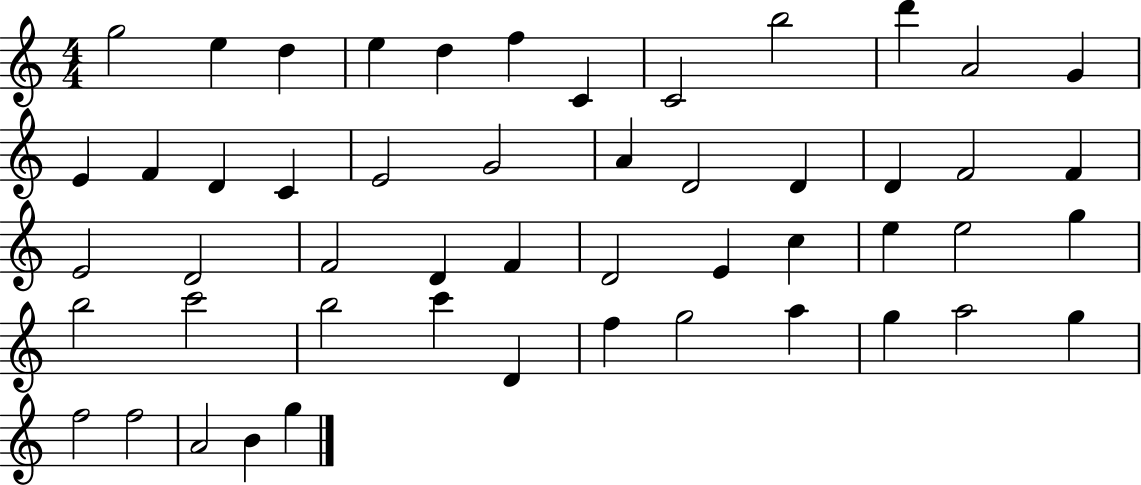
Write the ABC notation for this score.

X:1
T:
M:4/4
L:1/8
K:C
g4 e2 d2 | e2 d2 f2 C2 | C4 b4 | d'2 A4 G2 |
E2 F2 D2 C2 | E4 G4 | A2 D4 D2 | D2 F4 F2 |
E4 D4 | F4 D2 F2 | D4 E2 c2 | e2 e4 g2 |
b4 c'4 | b4 c'2 D2 | f2 g4 a2 | g2 a4 g2 |
f4 f4 | A4 B2 g2 |]